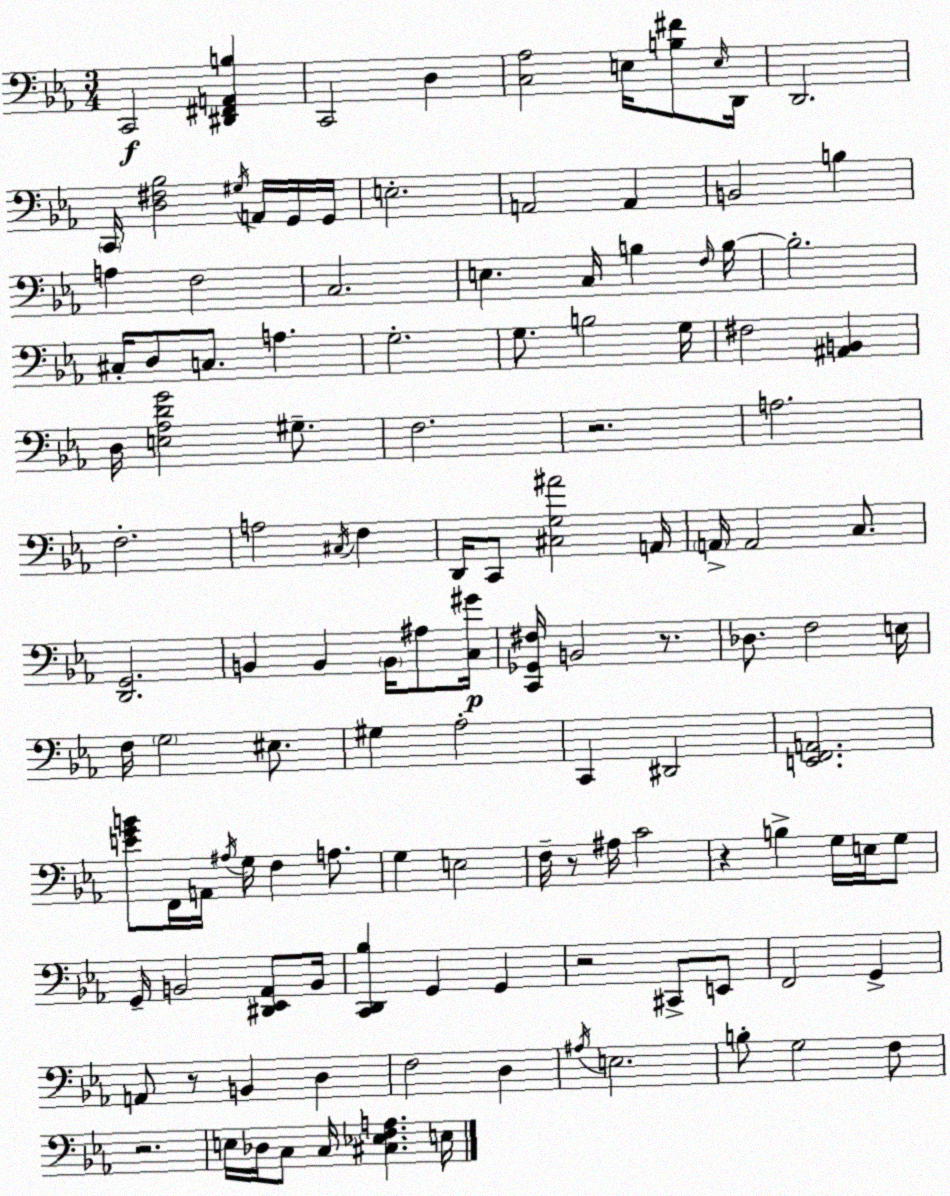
X:1
T:
M:3/4
L:1/8
K:Eb clef=bass
!f!C,,4 [^D,,^F,,=A,,=B,]2 | C,,4 D,2 | [C,A,]4 =E,/2 [=B,^F] {=E,/2} D,,/2 | D,,6 |
C,,/2 [D,^F,B,]4 {/^G,/2} =A,,/2 =G,,/2 =G,,/2 | .=E,6 | =A,,4 =A,,2 | =B,,4 =B,2 |
=A,2 F,4 | C,6 | =E,3 C,/2 =B,2 {F,/2} =B,/2- | .=B,6 |
.^C,/2 D, =C,3/2 =A,3 | .G,6 | G,3/2 =B,4 G,/2 | ^F,4 [^A,,=B,,]2 |
D,/2 [=E,A,DG]4 !tenuto!^G,3/2 | F,6 | z6 | =A,6 |
.F,6 | =A,4 {/^C,/2} F,2 | D,,/2 C,, [^C,G,^A]4 =A,,/2 | !accent!=A,,/2 =A,,4 C,3/2 |
[D,,G,,]6 | =B,,2 =B,,2 =B,,/2 ^A, !p![C,^G]/2 | [C,,_G,,^F,]/2 =B,,4 z3/2 | _D,3/2 F,4 =E,/2 |
F,/2 G,4 ^E,3/2 | ^G,2 .A,4 | C,,2 ^D,,4 | [=E,,F,,=A,,]6 |
[=EG=B] F,,/2 =A,,/2 {/^A,/2} G,/2 F,2 =A,3/2 | G,2 =E,4 | !tenuto!F,/2 z ^A,/2 C4 | z2 !accent!=B,2 G,/2 =E,/2 G, |
!tenuto!G,,/2 =B,,4 [^D,,E,,A,,] =B,,/2 | [C,,D,,B,]2 G,,2 G,,2 | z4 !accent!^C,, =E,, | F,,4 !accent!G,,2 |
=A,, z =B,,2 D,2 | F,4 D,2 | {/^A,/2} =E,6 | .=B, G,4 F, |
z6 | =E,/2 _D,/2 C, C,/2 [^C,_E,F,=A,]3 =E,/2 |]